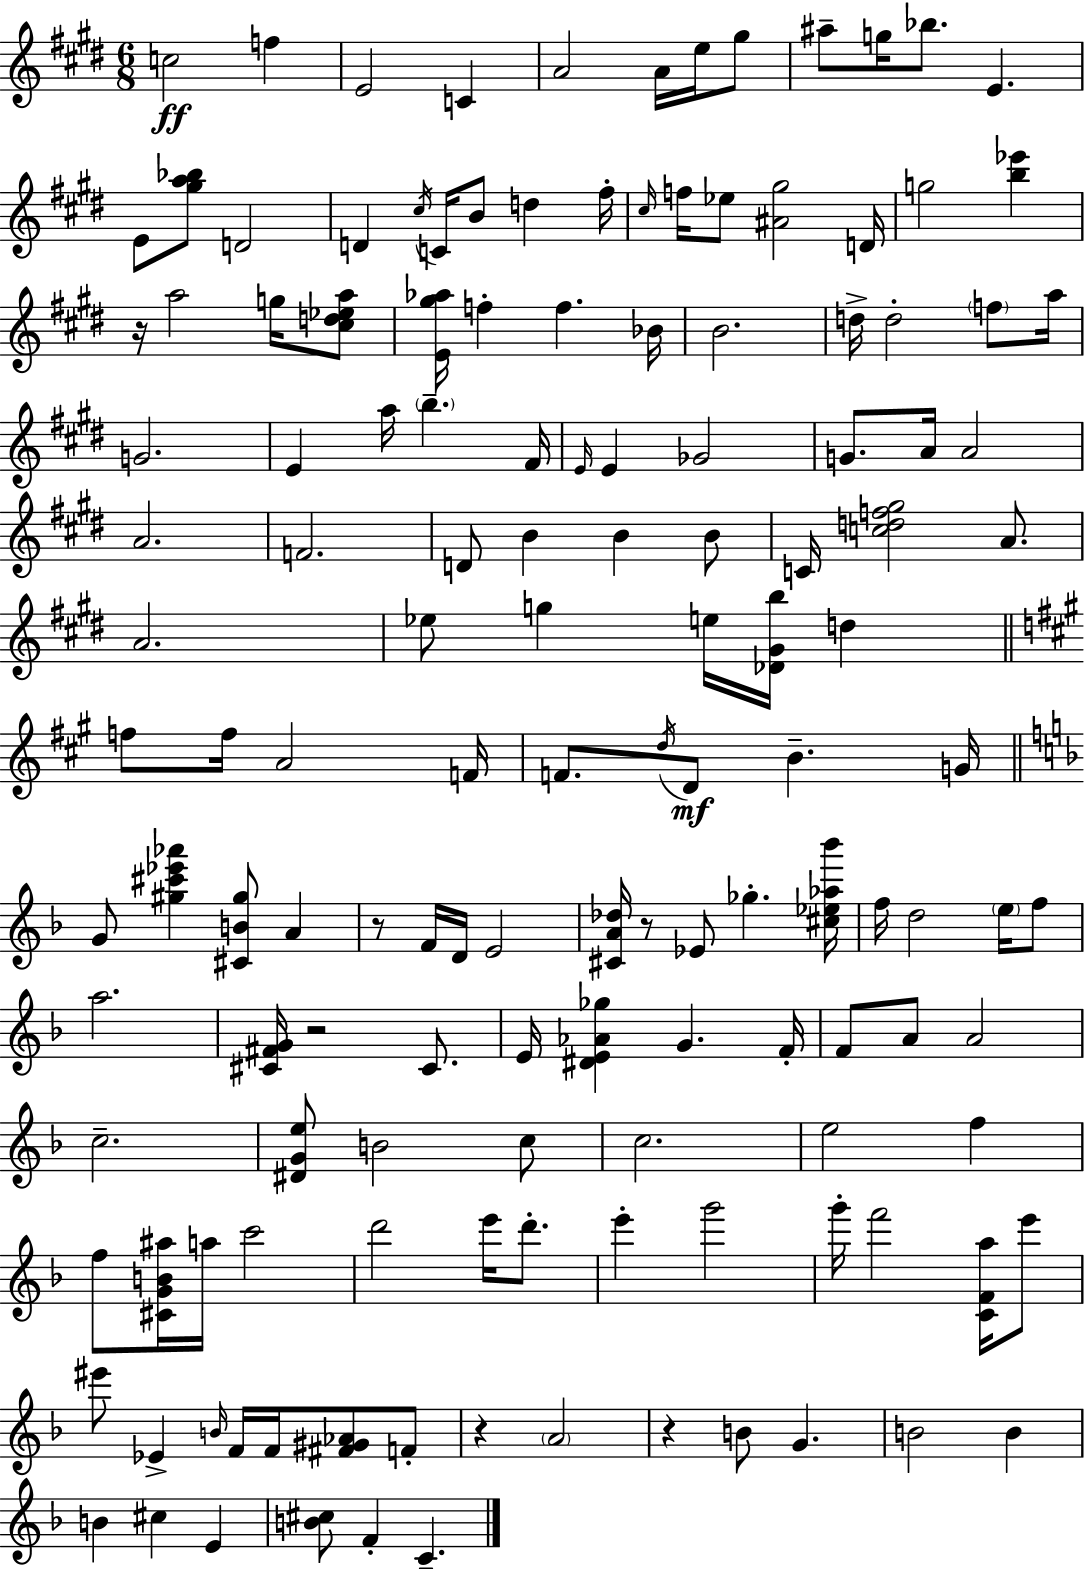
{
  \clef treble
  \numericTimeSignature
  \time 6/8
  \key e \major
  c''2\ff f''4 | e'2 c'4 | a'2 a'16 e''16 gis''8 | ais''8-- g''16 bes''8. e'4. | \break e'8 <gis'' a'' bes''>8 d'2 | d'4 \acciaccatura { cis''16 } c'16 b'8 d''4 fis''16-. | \grace { cis''16 } f''16 ees''8 <ais' gis''>2 d'16 | g''2 <b'' ees'''>4 | \break r16 a''2 g''16 <cis'' d'' ees'' a''>8 | <e' gis'' aes''>16 f''4-. f''4. bes'16 | b'2. | d''16-> d''2-. \parenthesize f''8 a''16 | \break g'2. | e'4 a''16 \parenthesize b''4.-- fis'16 | \grace { e'16 } e'4 ges'2 | g'8. a'16 a'2 | \break a'2. | f'2. | d'8 b'4 b'4 b'8 | c'16 <c'' d'' f'' gis''>2 a'8. | \break a'2. | ees''8 g''4 e''16 <des' gis' b''>16 d''4 | \bar "||" \break \key a \major f''8 f''16 a'2 f'16 | f'8. \acciaccatura { d''16 }\mf d'8 b'4.-- g'16 | \bar "||" \break \key f \major g'8 <gis'' cis''' ees''' aes'''>4 <cis' b' gis''>8 a'4 | r8 f'16 d'16 e'2 | <cis' a' des''>16 r8 ees'8 ges''4.-. <cis'' ees'' aes'' bes'''>16 | f''16 d''2 \parenthesize e''16 f''8 | \break a''2. | <cis' fis' g'>16 r2 cis'8. | e'16 <dis' e' aes' ges''>4 g'4. f'16-. | f'8 a'8 a'2 | \break c''2.-- | <dis' g' e''>8 b'2 c''8 | c''2. | e''2 f''4 | \break f''8 <cis' g' b' ais''>16 a''16 c'''2 | d'''2 e'''16 d'''8.-. | e'''4-. g'''2 | g'''16-. f'''2 <c' f' a''>16 e'''8 | \break eis'''8 ees'4-> \grace { b'16 } f'16 f'16 <fis' gis' aes'>8 f'8-. | r4 \parenthesize a'2 | r4 b'8 g'4. | b'2 b'4 | \break b'4 cis''4 e'4 | <b' cis''>8 f'4-. c'4.-- | \bar "|."
}